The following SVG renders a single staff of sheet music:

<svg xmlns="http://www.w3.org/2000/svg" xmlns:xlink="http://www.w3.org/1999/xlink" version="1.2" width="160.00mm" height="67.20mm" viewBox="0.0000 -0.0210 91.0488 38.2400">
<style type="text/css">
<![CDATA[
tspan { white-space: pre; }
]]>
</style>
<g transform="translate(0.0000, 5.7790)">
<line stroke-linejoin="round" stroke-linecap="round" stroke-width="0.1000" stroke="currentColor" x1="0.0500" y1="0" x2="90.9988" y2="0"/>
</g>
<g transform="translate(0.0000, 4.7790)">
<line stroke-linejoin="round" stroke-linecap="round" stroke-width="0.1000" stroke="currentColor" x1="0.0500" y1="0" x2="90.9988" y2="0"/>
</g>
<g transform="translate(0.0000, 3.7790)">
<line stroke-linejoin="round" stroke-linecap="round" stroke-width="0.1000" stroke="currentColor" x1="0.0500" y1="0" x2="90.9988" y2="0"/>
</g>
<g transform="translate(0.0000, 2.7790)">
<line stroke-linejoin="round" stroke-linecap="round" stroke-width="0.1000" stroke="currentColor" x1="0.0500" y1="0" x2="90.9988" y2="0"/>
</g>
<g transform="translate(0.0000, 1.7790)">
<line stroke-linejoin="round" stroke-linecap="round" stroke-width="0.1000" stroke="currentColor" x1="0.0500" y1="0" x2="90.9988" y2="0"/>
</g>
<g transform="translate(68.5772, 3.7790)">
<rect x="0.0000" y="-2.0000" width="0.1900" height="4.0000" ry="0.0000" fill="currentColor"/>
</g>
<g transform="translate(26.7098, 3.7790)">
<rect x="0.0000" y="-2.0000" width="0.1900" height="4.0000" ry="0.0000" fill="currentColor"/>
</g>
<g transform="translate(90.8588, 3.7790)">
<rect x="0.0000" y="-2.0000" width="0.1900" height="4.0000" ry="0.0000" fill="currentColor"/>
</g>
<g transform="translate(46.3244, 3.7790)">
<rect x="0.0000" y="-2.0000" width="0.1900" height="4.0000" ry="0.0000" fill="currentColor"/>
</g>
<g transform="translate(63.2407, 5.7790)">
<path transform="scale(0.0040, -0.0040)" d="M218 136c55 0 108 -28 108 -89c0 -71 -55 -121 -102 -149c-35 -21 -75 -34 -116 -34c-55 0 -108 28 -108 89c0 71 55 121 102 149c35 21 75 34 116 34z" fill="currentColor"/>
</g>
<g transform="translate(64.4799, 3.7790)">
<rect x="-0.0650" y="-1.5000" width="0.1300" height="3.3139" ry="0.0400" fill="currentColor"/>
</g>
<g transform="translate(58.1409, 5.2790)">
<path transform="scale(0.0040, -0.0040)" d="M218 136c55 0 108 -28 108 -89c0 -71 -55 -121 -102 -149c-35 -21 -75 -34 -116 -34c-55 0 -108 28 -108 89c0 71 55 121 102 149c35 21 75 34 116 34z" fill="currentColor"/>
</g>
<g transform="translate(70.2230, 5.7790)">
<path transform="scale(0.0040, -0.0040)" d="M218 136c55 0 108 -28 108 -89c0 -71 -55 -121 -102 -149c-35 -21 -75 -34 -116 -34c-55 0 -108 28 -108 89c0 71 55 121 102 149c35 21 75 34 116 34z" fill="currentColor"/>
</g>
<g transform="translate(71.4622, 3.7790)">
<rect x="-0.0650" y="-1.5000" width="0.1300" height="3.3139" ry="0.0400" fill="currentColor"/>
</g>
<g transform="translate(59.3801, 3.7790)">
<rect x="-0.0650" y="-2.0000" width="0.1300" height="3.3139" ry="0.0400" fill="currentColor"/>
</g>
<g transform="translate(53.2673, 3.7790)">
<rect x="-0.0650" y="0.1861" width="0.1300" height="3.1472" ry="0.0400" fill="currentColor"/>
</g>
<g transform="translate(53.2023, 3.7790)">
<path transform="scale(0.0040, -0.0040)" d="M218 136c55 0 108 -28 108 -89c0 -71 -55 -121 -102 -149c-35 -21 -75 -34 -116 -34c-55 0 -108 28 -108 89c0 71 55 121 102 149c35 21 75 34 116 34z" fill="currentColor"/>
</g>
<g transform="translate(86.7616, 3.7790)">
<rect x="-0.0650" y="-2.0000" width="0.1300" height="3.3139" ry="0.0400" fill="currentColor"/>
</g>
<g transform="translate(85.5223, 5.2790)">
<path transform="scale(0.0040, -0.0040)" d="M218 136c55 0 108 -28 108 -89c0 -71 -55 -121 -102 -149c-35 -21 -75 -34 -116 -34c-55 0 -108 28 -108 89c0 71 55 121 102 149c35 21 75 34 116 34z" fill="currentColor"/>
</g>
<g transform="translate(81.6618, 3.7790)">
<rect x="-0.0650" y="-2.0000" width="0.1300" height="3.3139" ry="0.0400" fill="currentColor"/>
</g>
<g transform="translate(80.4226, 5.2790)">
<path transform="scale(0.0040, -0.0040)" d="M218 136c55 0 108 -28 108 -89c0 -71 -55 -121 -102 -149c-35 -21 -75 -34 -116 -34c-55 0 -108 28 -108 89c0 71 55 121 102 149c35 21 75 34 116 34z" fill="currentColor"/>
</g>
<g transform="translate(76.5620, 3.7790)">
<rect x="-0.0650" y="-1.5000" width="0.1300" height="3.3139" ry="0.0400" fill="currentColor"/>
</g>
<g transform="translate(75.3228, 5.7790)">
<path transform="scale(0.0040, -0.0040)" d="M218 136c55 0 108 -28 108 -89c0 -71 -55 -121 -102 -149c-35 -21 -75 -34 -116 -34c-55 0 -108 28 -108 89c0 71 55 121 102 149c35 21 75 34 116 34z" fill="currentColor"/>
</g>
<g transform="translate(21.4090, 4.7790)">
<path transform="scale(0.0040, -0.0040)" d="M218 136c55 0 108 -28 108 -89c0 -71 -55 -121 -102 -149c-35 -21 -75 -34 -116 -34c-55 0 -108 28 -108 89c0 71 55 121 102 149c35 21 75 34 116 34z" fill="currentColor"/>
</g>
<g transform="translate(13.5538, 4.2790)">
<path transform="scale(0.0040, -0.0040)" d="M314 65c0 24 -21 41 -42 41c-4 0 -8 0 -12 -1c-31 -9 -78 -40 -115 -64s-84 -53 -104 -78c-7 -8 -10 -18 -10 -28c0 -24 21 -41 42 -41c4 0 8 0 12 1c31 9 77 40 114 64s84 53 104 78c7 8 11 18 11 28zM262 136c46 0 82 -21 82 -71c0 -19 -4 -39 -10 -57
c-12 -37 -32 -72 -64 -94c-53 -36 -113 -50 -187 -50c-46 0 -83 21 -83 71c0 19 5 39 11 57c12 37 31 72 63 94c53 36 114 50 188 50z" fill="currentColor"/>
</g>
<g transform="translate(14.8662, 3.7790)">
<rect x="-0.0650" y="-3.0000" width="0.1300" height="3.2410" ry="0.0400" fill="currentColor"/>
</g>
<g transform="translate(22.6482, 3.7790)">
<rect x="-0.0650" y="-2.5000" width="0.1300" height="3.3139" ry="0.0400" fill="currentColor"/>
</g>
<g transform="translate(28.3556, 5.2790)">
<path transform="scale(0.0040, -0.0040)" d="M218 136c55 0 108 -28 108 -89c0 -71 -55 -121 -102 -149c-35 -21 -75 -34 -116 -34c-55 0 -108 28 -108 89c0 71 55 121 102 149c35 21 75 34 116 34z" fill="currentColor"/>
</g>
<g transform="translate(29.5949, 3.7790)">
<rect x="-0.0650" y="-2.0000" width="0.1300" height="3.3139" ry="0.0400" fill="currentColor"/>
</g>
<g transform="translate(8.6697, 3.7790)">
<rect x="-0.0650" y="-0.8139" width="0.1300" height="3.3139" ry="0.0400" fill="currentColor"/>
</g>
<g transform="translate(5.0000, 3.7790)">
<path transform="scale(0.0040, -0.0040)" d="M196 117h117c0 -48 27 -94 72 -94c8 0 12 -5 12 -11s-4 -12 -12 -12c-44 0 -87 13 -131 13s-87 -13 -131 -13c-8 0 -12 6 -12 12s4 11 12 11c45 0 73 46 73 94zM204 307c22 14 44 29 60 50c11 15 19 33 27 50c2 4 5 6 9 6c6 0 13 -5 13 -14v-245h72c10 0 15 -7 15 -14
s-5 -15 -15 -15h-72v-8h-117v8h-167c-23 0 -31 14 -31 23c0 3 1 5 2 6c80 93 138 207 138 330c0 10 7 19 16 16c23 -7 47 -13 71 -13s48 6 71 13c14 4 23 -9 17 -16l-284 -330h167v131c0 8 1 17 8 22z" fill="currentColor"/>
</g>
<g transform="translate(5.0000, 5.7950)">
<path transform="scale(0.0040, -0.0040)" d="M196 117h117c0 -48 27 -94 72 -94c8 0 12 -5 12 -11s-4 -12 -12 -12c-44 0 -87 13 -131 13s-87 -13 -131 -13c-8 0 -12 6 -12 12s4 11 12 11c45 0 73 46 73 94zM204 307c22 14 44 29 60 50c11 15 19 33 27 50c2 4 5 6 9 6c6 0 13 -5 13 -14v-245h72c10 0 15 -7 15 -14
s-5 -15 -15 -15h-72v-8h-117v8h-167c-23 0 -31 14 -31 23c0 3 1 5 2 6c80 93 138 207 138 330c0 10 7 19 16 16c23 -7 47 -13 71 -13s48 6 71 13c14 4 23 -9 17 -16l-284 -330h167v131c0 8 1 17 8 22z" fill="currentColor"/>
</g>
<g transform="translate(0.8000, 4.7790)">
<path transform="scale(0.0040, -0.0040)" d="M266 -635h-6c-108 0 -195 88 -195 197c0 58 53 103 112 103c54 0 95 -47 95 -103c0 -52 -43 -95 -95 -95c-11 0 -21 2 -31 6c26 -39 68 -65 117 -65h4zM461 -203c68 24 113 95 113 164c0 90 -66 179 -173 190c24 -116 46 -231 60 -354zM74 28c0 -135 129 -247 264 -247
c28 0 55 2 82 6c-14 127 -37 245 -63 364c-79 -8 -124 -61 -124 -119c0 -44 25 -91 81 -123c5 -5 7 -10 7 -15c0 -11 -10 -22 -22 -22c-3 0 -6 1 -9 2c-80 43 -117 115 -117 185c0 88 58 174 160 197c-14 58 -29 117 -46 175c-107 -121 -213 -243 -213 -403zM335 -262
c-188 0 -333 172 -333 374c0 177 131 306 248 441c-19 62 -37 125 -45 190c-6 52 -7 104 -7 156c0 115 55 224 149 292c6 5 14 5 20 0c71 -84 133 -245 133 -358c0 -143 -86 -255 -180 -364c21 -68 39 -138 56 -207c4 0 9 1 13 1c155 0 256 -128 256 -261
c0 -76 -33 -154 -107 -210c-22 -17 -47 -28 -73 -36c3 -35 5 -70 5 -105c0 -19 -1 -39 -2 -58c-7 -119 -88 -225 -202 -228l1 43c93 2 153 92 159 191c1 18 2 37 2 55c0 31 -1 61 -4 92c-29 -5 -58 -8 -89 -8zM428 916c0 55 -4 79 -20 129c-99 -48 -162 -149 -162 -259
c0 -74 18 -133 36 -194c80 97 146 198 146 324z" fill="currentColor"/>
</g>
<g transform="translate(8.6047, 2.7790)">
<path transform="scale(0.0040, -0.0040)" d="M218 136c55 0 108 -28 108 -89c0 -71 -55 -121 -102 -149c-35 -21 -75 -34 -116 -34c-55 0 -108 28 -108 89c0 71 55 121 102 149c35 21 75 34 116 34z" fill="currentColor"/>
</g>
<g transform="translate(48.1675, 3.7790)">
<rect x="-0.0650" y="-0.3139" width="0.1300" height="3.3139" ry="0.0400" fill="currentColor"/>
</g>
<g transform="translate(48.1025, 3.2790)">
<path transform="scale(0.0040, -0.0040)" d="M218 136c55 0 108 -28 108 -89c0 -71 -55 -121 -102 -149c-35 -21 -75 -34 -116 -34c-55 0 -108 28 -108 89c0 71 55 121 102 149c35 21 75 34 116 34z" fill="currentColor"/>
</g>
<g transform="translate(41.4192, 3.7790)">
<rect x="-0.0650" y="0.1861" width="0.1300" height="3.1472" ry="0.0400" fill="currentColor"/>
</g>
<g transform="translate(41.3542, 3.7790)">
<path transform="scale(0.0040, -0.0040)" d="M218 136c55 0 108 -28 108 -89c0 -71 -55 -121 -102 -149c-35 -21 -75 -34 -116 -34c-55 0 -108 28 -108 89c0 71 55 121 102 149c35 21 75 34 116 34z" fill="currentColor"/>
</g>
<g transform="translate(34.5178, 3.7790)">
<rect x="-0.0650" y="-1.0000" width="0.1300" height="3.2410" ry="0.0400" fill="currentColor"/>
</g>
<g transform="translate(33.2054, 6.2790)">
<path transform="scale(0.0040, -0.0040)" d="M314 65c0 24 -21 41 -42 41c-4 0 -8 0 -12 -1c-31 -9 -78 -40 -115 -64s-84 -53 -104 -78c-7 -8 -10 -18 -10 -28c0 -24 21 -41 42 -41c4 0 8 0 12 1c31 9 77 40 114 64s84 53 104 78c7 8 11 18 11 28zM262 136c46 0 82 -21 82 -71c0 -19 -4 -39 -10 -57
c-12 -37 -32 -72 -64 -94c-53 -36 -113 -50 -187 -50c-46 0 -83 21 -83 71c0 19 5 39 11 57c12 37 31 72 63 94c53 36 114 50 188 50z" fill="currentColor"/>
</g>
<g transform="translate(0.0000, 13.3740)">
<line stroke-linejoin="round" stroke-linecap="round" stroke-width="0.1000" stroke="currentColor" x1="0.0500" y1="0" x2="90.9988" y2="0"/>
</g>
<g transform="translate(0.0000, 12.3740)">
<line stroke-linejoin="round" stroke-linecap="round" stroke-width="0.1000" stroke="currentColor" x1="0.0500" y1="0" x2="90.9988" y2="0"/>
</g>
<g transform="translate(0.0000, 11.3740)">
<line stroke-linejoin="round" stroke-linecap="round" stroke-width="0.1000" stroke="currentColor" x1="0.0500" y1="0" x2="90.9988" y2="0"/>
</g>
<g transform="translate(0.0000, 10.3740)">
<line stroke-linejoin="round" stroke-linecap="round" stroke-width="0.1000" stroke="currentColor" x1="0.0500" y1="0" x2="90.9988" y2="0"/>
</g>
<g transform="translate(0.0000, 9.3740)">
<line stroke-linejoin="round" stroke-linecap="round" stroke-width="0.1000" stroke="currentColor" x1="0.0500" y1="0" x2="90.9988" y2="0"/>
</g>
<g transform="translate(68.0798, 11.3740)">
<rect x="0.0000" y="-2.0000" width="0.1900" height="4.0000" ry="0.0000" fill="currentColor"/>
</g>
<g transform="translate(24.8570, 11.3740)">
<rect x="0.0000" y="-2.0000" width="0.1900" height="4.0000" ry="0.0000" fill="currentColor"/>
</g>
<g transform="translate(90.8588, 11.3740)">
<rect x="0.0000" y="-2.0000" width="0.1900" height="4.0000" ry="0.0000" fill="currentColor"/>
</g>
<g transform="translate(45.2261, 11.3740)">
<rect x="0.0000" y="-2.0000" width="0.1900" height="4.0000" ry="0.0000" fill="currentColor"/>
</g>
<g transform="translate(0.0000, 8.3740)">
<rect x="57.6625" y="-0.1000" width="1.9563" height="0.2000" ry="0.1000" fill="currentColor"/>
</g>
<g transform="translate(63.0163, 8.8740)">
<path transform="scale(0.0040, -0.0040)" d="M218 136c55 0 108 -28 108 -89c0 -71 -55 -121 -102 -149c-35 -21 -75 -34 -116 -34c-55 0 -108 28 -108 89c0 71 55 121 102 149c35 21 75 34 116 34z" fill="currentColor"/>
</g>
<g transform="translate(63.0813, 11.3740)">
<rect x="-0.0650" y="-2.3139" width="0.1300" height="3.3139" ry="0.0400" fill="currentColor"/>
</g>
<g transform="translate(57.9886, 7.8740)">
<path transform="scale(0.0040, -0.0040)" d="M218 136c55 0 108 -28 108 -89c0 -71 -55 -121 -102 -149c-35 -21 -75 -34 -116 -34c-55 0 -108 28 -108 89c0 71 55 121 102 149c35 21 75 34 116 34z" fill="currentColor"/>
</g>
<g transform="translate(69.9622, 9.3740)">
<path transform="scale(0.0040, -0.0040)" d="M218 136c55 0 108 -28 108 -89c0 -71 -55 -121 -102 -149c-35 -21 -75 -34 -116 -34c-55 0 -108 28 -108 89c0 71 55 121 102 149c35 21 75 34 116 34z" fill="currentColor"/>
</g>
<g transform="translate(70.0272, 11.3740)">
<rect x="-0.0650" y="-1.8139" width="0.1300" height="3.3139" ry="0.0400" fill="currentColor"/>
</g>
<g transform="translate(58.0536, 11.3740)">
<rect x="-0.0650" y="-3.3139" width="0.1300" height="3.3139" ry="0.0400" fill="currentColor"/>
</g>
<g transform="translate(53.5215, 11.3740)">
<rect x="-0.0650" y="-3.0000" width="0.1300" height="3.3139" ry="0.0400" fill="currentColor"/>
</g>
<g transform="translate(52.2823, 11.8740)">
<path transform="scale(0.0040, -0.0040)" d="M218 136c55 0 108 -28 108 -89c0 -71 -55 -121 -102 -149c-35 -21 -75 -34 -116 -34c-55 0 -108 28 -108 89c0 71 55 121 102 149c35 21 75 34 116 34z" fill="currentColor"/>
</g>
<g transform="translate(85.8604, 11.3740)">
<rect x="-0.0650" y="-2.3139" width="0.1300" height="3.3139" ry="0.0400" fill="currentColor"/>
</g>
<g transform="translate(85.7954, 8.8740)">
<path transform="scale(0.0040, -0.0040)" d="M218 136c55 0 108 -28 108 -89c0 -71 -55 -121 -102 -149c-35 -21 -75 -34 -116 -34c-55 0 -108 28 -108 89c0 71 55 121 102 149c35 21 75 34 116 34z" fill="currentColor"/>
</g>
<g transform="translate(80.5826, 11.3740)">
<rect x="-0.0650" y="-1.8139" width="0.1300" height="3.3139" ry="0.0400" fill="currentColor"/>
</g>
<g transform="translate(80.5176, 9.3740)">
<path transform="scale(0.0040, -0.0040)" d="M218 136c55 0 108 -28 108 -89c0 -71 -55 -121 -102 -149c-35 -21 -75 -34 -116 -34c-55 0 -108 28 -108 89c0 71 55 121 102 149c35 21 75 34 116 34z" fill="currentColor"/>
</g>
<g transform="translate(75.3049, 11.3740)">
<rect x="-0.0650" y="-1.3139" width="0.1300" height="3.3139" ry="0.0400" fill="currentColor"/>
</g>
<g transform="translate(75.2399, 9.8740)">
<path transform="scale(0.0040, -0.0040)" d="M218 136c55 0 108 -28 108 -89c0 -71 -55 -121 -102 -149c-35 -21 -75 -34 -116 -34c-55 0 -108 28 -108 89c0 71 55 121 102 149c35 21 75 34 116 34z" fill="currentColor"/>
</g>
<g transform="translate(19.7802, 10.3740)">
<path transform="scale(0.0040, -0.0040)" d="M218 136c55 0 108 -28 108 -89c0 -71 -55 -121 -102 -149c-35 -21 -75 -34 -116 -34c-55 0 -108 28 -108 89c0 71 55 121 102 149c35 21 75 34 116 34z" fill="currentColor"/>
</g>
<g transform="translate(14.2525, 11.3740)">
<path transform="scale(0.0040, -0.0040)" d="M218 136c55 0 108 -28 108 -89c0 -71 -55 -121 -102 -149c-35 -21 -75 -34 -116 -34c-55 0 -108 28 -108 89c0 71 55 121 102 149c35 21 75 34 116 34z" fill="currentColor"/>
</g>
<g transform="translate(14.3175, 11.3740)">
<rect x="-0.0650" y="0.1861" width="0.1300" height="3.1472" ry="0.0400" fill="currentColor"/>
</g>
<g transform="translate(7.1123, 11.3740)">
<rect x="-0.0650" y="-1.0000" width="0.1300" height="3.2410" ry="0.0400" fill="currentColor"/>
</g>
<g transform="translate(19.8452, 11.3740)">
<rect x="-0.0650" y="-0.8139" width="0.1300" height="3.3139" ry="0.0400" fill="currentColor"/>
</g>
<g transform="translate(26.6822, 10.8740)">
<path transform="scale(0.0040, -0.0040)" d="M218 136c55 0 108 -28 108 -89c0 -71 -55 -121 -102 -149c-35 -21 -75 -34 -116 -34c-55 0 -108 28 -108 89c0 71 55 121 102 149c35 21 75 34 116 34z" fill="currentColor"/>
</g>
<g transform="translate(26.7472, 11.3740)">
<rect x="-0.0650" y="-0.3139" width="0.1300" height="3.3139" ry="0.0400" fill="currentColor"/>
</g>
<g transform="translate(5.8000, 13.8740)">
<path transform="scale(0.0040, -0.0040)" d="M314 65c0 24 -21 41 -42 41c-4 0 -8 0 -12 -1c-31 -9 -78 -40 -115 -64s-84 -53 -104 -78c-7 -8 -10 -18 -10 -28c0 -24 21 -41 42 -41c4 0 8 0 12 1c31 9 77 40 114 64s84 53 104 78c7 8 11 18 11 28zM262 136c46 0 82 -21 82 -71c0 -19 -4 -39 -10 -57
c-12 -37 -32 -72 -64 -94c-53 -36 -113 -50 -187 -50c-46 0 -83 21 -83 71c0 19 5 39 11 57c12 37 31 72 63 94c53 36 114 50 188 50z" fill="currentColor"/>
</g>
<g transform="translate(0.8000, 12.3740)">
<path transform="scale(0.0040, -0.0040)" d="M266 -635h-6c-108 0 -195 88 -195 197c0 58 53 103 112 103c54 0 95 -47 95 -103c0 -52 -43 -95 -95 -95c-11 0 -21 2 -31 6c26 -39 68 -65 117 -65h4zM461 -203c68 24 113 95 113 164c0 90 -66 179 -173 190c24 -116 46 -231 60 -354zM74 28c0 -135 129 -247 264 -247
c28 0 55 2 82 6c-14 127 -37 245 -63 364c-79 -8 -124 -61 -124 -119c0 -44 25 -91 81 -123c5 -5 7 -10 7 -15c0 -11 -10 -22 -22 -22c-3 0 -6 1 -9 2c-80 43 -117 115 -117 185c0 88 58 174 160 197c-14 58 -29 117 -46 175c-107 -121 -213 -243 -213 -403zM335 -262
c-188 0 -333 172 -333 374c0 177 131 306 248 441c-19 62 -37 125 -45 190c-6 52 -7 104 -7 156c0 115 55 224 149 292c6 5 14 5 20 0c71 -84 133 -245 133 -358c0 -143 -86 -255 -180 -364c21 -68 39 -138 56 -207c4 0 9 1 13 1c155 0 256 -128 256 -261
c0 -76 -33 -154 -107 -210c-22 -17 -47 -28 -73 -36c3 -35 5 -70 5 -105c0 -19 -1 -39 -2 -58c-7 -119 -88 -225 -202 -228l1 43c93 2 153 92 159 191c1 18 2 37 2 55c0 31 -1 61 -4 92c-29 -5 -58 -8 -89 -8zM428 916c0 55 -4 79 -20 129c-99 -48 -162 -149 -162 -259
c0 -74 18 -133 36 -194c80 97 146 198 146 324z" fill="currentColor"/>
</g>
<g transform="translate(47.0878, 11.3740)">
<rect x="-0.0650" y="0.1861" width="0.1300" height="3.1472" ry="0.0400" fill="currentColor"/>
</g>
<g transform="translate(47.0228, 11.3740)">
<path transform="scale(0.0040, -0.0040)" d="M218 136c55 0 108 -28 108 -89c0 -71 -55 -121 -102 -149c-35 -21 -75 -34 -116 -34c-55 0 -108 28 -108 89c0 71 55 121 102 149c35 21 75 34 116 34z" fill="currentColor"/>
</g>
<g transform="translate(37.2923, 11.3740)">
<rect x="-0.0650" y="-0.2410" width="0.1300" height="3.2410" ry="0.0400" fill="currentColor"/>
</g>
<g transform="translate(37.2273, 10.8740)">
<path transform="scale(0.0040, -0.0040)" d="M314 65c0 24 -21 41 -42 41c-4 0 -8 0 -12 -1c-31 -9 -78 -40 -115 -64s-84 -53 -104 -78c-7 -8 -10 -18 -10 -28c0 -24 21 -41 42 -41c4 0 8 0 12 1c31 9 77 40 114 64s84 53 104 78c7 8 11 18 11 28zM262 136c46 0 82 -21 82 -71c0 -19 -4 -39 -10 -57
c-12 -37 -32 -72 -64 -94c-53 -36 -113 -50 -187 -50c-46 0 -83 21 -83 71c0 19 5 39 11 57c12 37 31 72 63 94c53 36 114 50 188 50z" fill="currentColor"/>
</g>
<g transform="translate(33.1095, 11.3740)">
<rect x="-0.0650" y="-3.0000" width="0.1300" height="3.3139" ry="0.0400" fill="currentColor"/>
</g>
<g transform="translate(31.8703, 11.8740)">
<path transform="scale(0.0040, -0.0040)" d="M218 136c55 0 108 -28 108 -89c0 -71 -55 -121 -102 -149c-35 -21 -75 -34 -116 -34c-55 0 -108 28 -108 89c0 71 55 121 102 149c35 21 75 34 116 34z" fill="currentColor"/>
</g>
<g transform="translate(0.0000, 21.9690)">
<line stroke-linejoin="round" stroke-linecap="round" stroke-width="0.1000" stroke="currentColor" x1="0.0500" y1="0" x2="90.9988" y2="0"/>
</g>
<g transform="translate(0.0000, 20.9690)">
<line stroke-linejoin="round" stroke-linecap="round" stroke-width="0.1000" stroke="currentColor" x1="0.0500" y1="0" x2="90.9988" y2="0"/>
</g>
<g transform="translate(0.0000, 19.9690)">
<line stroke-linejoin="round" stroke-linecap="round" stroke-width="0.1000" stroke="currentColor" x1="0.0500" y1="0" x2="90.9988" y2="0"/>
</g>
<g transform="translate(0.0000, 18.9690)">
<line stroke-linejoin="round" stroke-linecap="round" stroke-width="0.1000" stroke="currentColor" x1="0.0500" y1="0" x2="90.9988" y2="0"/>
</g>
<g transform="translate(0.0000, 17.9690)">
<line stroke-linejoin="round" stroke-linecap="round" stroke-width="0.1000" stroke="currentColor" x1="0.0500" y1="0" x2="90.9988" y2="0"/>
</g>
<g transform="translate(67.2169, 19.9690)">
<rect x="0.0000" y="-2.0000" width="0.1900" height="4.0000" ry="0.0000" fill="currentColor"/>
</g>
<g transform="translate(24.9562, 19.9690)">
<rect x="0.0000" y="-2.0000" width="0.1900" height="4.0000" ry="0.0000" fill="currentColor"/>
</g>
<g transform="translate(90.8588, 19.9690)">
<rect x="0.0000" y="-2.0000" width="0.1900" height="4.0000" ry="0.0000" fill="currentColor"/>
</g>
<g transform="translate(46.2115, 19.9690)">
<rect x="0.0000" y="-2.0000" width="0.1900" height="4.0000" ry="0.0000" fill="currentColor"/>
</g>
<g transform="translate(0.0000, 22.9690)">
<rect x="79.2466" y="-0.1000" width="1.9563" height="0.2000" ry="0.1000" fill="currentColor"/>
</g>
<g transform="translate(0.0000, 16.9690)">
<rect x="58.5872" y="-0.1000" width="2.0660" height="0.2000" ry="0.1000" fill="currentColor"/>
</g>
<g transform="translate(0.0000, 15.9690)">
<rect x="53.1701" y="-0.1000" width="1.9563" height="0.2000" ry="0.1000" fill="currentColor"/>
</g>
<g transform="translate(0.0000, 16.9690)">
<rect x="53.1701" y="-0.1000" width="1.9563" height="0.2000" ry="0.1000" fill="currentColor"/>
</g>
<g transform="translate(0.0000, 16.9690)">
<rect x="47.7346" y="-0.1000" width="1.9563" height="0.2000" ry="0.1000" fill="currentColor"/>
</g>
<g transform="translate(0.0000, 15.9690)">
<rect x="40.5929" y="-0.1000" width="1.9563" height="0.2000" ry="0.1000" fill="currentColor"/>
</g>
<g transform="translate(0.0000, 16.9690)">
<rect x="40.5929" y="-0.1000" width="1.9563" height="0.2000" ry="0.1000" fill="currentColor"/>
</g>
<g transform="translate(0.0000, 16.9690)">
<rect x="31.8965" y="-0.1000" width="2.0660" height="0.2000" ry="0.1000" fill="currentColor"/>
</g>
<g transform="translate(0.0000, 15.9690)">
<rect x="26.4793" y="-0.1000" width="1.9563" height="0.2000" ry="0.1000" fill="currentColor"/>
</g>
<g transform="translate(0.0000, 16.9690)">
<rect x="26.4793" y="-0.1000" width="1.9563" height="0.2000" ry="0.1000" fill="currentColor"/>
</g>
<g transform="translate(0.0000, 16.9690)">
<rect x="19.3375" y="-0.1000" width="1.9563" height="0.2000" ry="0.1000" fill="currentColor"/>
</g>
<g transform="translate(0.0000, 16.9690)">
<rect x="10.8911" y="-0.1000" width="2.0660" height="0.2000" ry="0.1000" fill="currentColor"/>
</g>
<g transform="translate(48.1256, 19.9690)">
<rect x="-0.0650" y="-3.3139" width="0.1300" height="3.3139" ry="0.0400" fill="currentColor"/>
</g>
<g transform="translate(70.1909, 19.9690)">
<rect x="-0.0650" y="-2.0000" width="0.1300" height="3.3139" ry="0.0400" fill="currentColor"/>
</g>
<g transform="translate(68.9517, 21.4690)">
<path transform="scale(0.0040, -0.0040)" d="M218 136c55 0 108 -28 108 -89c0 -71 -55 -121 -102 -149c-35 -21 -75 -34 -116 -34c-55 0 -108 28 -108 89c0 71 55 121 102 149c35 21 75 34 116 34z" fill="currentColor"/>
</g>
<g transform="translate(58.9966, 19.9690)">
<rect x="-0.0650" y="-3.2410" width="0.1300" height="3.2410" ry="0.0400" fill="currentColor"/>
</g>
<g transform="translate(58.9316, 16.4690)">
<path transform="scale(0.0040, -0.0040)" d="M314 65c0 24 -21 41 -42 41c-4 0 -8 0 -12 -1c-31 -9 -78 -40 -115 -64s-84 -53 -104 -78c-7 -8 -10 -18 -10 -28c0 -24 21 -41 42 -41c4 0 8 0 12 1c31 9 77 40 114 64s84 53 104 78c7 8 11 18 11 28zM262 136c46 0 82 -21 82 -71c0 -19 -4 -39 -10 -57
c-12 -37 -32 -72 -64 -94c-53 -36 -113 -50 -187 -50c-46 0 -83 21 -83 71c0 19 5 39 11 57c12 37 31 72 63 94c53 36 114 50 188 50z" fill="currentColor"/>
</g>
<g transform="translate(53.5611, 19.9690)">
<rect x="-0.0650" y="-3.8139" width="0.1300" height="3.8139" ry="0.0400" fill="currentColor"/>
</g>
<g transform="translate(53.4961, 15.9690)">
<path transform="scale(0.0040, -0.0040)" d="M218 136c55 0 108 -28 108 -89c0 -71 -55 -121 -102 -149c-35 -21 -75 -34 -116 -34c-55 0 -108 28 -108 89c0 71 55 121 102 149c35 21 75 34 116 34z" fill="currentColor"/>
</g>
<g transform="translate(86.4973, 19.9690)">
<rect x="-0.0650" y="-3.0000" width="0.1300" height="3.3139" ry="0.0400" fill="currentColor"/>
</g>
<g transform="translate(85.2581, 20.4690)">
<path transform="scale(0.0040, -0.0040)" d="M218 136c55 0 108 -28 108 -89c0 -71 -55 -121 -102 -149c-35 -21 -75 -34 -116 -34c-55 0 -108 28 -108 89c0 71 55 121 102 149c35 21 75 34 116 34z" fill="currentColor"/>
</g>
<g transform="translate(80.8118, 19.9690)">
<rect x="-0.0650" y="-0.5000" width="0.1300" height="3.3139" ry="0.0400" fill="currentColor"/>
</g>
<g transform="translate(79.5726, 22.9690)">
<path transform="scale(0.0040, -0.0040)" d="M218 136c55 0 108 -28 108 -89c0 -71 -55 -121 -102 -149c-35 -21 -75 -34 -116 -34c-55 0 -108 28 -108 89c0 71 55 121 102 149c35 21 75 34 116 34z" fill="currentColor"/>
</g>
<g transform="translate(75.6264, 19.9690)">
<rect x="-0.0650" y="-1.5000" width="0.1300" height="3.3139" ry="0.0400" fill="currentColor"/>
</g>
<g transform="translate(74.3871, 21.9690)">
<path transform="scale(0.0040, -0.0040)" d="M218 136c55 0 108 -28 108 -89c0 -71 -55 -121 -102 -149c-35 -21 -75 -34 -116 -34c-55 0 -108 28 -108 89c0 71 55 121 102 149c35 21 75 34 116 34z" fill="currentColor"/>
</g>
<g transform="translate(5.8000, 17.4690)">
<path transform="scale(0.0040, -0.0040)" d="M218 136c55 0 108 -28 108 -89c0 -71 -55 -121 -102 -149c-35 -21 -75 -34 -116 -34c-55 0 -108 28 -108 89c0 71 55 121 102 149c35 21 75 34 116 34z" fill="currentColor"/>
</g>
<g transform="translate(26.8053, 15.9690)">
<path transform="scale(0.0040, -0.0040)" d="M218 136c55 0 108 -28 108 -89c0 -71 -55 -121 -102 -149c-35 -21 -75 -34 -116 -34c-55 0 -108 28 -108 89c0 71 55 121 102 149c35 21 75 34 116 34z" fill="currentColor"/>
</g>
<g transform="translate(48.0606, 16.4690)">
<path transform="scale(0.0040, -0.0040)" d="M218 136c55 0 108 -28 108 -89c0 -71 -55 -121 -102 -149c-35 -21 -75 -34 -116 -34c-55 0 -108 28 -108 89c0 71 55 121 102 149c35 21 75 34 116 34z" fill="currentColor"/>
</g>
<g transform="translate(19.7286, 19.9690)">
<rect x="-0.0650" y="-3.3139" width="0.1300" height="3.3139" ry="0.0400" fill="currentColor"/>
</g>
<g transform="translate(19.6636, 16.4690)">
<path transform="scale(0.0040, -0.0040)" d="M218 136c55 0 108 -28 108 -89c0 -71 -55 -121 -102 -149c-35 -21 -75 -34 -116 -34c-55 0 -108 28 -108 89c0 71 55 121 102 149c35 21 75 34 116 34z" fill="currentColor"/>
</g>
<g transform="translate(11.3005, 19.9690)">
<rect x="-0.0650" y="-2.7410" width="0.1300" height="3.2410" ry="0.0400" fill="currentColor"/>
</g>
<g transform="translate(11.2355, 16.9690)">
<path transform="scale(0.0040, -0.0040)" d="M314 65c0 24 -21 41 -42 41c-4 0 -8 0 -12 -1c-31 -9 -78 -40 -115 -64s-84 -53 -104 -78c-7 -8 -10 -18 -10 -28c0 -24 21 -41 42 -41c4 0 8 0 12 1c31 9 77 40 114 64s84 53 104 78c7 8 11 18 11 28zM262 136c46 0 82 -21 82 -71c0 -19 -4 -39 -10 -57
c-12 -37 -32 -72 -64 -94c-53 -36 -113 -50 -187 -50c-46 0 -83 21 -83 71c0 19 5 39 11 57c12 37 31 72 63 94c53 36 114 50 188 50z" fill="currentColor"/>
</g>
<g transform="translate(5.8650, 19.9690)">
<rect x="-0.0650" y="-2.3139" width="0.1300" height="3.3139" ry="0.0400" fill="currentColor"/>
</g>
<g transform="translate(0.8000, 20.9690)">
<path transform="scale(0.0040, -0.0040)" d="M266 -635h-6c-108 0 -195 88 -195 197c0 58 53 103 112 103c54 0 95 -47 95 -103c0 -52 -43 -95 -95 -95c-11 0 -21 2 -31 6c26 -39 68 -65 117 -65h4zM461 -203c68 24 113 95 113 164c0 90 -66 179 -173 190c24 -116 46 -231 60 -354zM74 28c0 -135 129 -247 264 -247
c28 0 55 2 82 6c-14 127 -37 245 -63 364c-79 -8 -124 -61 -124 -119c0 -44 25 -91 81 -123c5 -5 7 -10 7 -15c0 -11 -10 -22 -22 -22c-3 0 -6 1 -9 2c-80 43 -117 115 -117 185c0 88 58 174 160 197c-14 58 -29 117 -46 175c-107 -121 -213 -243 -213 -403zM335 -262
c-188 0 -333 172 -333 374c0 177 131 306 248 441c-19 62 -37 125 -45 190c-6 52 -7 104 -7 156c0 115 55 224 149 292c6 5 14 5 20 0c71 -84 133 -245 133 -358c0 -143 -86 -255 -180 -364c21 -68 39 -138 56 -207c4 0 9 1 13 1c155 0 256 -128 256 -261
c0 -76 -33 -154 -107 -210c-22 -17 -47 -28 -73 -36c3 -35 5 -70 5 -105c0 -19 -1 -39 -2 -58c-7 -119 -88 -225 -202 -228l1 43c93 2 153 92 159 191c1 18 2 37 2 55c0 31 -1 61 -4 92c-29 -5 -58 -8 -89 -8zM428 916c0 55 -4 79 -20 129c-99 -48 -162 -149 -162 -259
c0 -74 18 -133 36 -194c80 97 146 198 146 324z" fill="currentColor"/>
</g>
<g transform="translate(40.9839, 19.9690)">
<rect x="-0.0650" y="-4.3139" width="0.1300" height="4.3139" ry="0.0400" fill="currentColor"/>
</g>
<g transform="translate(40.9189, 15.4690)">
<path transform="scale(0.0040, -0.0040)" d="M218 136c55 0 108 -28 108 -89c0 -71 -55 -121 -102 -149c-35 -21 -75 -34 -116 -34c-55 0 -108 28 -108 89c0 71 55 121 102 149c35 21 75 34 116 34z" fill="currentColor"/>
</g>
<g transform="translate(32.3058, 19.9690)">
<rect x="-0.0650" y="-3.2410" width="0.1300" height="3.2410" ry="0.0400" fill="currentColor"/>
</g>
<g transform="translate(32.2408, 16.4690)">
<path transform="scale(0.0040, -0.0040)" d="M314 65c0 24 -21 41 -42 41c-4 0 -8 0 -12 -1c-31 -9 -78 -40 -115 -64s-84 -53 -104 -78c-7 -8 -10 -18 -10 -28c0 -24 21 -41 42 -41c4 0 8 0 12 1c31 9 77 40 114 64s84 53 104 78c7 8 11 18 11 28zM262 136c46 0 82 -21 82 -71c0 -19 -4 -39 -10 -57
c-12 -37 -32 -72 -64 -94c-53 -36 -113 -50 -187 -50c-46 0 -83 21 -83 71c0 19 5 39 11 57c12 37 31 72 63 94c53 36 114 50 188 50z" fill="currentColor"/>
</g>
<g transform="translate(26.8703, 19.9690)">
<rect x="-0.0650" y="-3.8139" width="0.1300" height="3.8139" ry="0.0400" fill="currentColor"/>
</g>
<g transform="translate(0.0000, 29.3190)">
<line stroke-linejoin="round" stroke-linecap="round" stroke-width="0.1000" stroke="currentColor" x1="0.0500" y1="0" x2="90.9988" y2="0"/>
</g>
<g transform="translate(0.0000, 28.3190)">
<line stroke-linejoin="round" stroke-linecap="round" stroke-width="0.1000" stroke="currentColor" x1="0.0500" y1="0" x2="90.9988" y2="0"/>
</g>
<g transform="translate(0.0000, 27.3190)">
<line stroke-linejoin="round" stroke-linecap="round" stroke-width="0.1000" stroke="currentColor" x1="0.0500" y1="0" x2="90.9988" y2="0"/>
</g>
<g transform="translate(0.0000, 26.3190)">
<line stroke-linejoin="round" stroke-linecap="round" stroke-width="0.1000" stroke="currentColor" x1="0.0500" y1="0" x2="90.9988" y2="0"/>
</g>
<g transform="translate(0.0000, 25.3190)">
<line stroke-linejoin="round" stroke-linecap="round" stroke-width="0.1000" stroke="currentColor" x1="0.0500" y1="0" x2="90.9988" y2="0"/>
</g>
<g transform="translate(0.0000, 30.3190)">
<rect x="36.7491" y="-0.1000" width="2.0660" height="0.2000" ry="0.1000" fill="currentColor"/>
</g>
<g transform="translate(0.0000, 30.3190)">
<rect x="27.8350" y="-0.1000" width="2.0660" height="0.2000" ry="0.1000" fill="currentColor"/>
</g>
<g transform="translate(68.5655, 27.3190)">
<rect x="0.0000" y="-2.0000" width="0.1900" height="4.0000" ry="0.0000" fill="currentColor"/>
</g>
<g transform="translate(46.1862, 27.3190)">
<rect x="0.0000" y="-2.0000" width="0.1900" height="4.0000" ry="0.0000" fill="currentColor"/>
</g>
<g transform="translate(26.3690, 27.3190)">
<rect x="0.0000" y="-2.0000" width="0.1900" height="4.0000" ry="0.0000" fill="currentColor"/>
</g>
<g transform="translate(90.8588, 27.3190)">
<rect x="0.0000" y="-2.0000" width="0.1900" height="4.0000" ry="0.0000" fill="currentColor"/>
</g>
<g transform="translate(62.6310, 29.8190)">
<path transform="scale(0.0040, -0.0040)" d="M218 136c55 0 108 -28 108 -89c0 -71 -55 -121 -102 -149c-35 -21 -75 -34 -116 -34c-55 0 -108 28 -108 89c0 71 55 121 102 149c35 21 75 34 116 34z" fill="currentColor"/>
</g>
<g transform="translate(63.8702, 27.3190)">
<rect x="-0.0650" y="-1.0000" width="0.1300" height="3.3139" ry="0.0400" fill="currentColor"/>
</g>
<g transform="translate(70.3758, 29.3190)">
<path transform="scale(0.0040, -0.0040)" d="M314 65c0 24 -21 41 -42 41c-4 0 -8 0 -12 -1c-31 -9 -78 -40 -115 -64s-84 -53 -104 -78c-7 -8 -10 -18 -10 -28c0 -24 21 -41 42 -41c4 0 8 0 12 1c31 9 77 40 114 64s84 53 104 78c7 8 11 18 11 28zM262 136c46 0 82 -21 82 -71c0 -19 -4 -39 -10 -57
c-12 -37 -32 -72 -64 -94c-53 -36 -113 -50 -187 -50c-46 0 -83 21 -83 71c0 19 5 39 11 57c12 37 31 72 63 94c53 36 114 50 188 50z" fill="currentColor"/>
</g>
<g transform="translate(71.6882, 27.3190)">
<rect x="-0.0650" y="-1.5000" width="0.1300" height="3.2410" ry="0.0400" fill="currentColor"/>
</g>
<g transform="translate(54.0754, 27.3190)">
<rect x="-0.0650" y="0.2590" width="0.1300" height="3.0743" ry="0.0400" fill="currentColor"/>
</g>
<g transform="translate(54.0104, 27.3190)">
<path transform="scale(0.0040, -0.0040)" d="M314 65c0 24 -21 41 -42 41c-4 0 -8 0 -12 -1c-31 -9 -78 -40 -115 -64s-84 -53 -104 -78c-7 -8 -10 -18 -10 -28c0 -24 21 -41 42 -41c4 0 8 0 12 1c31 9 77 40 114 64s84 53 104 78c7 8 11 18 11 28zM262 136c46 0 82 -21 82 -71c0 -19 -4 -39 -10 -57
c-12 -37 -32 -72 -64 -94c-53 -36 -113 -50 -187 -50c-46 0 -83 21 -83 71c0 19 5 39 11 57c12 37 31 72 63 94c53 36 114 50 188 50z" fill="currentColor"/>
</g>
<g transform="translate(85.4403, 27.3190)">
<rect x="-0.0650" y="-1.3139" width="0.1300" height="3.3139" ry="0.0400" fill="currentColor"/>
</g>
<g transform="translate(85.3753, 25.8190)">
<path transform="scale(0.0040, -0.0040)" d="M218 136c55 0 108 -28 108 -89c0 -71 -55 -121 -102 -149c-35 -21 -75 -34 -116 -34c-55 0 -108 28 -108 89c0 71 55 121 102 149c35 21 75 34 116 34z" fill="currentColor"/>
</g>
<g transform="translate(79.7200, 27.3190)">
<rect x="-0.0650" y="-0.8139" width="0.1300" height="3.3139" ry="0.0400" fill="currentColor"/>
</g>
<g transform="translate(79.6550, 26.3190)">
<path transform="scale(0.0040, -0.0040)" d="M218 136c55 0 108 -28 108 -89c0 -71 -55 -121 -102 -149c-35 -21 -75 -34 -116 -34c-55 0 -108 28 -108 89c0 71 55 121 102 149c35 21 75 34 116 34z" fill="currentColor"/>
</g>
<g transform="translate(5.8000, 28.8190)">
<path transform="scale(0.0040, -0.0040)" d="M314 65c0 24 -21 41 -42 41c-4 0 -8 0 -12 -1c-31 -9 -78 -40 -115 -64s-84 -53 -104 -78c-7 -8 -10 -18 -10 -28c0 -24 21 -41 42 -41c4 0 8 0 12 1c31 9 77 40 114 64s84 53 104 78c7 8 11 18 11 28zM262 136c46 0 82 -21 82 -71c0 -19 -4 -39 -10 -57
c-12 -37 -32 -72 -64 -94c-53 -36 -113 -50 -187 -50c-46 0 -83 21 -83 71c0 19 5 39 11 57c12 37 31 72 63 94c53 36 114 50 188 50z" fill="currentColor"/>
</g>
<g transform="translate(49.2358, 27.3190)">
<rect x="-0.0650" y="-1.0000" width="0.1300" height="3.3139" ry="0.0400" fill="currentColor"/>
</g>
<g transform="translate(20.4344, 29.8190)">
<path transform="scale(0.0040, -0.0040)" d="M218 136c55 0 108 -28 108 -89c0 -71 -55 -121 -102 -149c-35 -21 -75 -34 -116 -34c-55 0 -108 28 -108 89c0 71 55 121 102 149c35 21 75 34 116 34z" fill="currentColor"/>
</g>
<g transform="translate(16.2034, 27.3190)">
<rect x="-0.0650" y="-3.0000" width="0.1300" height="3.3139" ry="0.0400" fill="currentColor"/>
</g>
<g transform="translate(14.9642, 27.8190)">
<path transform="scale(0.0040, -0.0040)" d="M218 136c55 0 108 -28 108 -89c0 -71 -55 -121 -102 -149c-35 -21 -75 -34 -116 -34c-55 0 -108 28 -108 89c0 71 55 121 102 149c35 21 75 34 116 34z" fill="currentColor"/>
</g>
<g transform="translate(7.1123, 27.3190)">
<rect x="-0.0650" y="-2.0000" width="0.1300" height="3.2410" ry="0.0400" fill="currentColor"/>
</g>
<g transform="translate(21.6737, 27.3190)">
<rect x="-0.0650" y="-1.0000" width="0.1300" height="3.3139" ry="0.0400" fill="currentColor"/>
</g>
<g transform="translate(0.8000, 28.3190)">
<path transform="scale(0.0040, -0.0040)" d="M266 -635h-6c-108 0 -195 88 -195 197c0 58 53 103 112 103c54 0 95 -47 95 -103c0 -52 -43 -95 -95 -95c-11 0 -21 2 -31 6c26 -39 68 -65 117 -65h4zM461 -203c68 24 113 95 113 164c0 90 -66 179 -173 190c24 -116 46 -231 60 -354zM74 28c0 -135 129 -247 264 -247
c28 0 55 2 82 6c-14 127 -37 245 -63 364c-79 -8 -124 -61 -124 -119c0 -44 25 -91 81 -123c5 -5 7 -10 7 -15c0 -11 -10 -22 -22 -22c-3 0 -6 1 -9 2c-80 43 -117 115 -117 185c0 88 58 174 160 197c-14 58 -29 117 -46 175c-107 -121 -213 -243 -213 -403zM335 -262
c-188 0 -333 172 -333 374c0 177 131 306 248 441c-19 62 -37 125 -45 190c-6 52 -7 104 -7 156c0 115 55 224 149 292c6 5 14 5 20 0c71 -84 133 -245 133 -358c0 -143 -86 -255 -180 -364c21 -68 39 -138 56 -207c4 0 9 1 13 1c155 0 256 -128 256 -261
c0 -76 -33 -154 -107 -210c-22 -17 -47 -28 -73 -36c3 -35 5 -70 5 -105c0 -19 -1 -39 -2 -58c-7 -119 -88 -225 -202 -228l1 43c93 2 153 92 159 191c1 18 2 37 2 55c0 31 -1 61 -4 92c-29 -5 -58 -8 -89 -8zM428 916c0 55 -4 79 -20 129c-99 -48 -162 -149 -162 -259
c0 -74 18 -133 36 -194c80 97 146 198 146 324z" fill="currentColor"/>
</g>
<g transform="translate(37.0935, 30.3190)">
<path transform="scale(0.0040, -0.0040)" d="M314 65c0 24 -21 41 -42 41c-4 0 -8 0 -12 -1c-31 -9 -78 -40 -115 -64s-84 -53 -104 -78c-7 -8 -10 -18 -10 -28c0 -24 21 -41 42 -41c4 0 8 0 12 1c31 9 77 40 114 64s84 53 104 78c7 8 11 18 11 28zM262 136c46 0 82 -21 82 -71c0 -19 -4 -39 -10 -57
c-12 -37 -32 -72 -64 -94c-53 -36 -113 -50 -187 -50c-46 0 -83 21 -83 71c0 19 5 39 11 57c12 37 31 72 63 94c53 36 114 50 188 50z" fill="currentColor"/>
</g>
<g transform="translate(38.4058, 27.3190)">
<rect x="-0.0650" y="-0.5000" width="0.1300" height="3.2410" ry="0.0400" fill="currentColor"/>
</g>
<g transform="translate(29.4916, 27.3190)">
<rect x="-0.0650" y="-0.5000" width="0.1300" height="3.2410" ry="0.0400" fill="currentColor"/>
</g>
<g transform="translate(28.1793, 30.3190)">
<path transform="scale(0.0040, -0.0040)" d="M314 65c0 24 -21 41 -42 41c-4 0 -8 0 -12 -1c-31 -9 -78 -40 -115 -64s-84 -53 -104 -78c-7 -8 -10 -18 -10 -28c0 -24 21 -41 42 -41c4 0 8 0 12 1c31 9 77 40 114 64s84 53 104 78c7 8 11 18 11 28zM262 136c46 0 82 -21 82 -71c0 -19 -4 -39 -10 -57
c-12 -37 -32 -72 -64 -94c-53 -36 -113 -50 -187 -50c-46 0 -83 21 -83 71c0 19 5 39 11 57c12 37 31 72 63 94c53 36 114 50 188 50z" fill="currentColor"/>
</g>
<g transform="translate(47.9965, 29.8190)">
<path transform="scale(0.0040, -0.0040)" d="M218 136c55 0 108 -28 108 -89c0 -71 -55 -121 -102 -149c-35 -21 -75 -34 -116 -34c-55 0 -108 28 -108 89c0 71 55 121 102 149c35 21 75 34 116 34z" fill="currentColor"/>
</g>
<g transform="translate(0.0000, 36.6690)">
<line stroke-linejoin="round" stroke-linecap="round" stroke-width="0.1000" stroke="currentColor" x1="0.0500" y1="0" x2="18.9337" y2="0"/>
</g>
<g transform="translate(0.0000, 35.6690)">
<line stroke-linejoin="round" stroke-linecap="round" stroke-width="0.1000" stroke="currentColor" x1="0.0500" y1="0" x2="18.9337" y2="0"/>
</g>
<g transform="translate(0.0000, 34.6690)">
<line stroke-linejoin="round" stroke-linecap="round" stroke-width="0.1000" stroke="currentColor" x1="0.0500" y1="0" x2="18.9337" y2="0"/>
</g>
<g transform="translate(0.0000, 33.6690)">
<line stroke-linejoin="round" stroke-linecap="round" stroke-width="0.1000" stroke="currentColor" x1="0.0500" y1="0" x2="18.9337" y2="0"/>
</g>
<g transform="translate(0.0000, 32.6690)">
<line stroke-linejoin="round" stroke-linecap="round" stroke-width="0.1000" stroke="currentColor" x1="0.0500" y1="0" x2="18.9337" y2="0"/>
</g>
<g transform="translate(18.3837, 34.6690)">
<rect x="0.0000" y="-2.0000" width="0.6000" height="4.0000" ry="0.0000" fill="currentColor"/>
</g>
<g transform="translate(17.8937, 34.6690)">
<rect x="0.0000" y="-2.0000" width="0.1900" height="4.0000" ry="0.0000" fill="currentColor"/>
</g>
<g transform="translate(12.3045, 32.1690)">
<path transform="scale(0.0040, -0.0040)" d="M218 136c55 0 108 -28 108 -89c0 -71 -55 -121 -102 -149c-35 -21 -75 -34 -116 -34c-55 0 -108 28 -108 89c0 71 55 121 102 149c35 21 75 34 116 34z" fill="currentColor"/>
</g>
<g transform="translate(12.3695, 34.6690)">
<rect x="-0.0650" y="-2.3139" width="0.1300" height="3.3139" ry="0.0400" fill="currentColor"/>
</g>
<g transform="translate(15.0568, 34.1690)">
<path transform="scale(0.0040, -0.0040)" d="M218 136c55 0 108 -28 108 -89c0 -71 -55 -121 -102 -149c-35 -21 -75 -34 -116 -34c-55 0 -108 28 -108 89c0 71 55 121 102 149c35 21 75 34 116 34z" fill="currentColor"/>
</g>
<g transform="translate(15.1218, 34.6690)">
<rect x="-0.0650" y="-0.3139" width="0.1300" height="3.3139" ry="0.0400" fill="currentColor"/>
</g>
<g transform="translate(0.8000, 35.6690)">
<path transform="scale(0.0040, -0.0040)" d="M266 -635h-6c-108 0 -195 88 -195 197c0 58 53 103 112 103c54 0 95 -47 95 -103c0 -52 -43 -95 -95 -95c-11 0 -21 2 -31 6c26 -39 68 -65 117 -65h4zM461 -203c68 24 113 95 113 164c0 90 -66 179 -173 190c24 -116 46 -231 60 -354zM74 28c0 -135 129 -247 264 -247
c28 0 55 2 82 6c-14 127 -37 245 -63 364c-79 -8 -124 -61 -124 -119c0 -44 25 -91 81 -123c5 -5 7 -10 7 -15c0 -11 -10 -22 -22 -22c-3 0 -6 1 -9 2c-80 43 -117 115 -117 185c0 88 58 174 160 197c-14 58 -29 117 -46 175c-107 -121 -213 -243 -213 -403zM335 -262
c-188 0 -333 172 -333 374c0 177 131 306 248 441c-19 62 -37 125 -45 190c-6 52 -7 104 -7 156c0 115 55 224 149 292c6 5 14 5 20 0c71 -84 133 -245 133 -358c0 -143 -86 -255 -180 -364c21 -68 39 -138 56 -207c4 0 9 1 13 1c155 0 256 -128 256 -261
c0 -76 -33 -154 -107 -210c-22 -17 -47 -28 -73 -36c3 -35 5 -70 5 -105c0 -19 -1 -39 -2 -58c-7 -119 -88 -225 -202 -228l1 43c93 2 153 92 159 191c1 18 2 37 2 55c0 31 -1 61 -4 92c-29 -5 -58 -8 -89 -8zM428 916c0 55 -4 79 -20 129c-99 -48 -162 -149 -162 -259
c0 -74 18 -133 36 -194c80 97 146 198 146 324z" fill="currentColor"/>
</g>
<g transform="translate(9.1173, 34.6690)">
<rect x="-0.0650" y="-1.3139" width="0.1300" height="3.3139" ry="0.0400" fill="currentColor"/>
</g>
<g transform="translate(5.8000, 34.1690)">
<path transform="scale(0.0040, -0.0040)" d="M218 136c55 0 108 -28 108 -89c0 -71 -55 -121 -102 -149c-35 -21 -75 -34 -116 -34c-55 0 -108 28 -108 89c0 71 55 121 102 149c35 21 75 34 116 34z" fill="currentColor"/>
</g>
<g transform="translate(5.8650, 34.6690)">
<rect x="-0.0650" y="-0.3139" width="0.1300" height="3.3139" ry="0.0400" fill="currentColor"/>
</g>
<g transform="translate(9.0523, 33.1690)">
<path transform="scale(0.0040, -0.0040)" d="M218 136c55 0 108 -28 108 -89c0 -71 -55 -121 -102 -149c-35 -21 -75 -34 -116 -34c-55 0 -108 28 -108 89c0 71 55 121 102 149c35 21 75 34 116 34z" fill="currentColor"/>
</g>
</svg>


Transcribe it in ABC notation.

X:1
T:
M:4/4
L:1/8
K:C
d2 A4 G2 | F2 D4 B2 | c2 B2 F2 E2 | E2 E2 F2 F2 |
D4 B2 d2 | c2 A2 c4 | B2 A2 b2 g2 | f2 e2 f2 g2 |
g2 a4 b2 | c'2 b4 d'2 | b2 c'2 b4 | F2 E2 C2 A2 |
F4 A2 D2 | C4 C4 | D2 B4 D2 | E4 d2 e2 |
c2 e2 g2 c2 |]